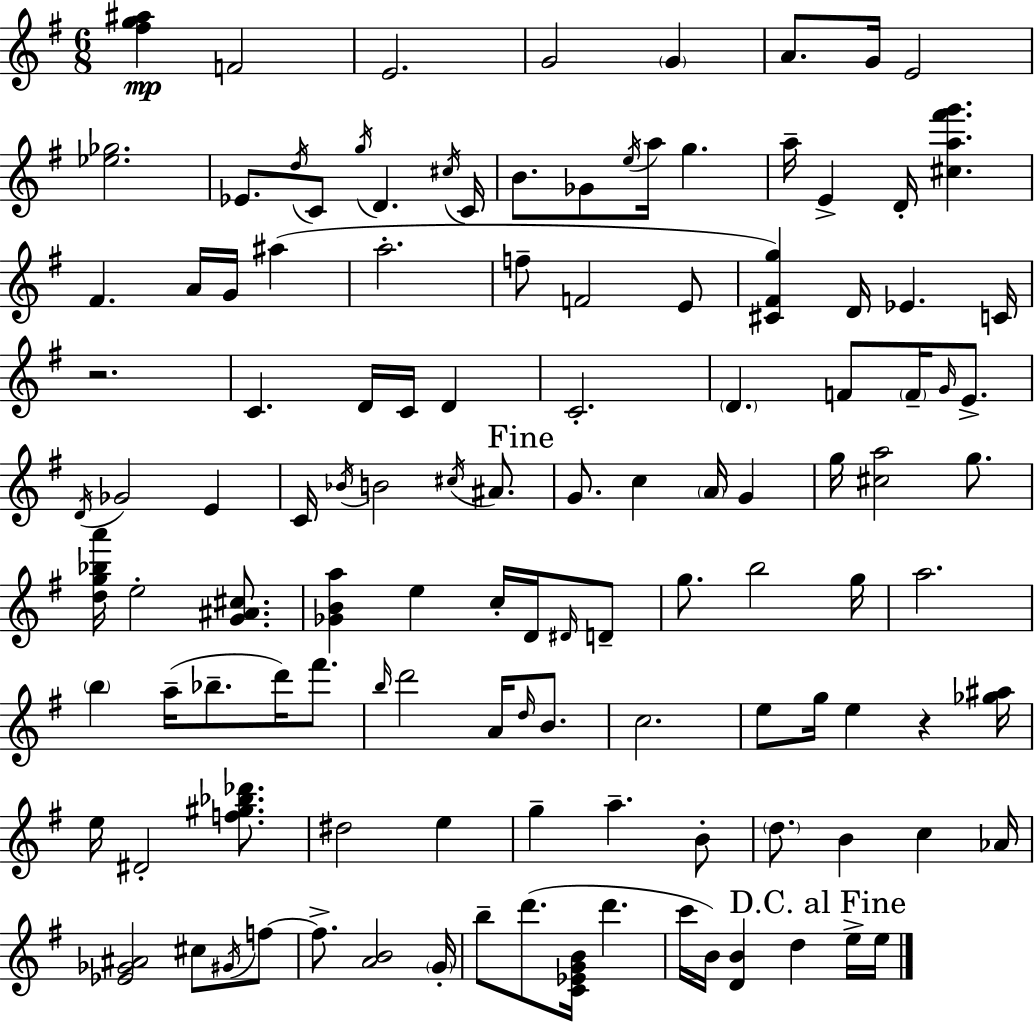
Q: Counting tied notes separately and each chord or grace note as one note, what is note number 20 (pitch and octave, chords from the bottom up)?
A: A5